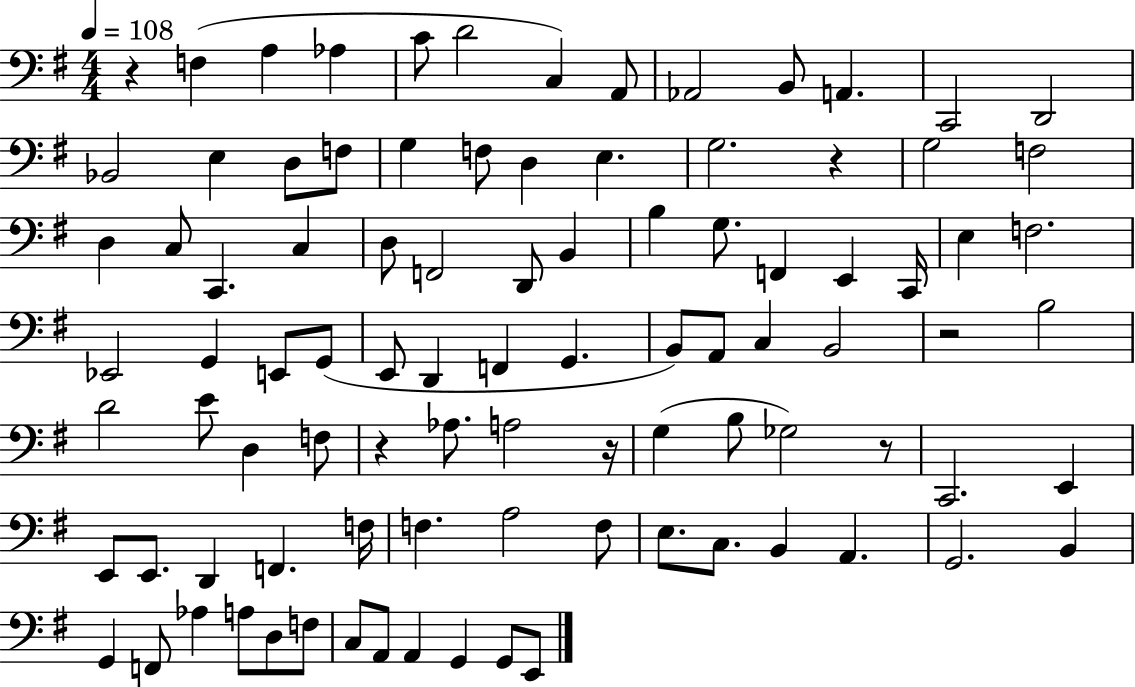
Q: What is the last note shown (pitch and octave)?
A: E2